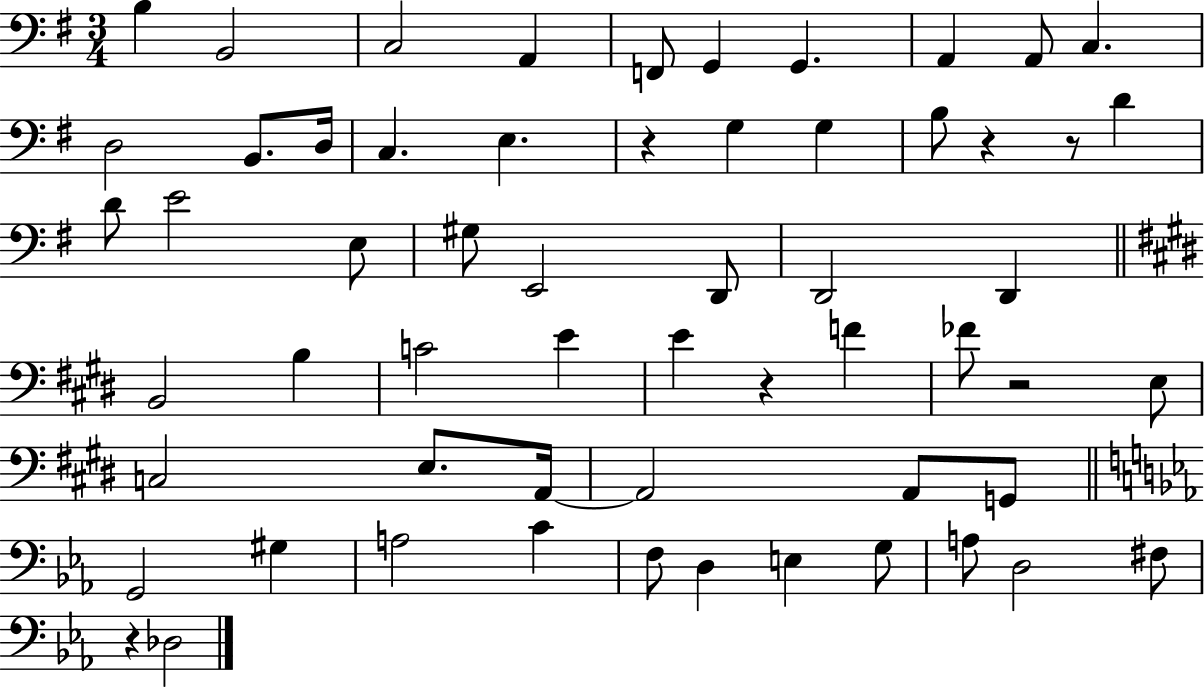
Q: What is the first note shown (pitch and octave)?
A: B3